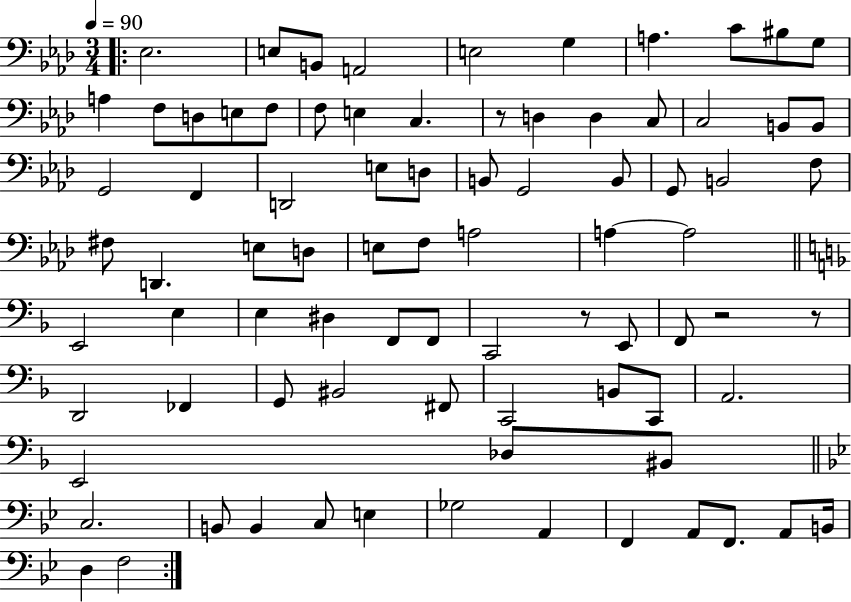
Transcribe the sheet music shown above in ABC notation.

X:1
T:
M:3/4
L:1/8
Q:1/4=90
K:Ab clef=bass
|: E,6 | =E, =B,, =A,,4 | =E,4 G,2 | =A,3 C ^B, G, |
=A,2 F, =D, =E, F, | F, =E,2 C,3 | z =D,2 =D,2 C, | C,4 =B,, =B,, |
G,,4 F,,2 | =D,,4 =E, =D, | =B,, G,,4 =B,, | G,, =B,,4 F, |
^F, =D,,3 =E, =D, | =E, F, =A,4 | =A,2- =A,4 ||
K:F clef=bass
E,,4 E,2 | E,2 ^D,2 F,, F,, | C,,4 z E,, | F,, z4 z |
D,,4 _F,,2 | G,, ^B,,4 ^F,, | C,,4 =B,, C,, | A,,6 |
E,,4 _D, ^B,, ||
K:Bb clef=bass
C,6 | =B,, =B,,2 C, =E,2 | _G,4 A,,2 | F,,2 A,, F,,3/2 A,, =B,,/2 |
D,2 F,4 :|